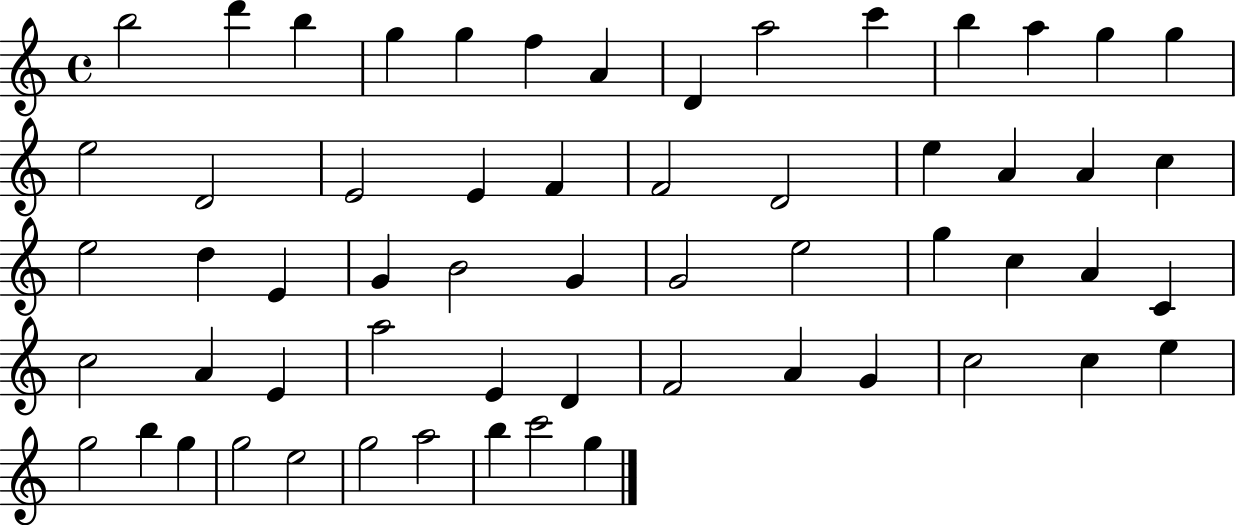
B5/h D6/q B5/q G5/q G5/q F5/q A4/q D4/q A5/h C6/q B5/q A5/q G5/q G5/q E5/h D4/h E4/h E4/q F4/q F4/h D4/h E5/q A4/q A4/q C5/q E5/h D5/q E4/q G4/q B4/h G4/q G4/h E5/h G5/q C5/q A4/q C4/q C5/h A4/q E4/q A5/h E4/q D4/q F4/h A4/q G4/q C5/h C5/q E5/q G5/h B5/q G5/q G5/h E5/h G5/h A5/h B5/q C6/h G5/q